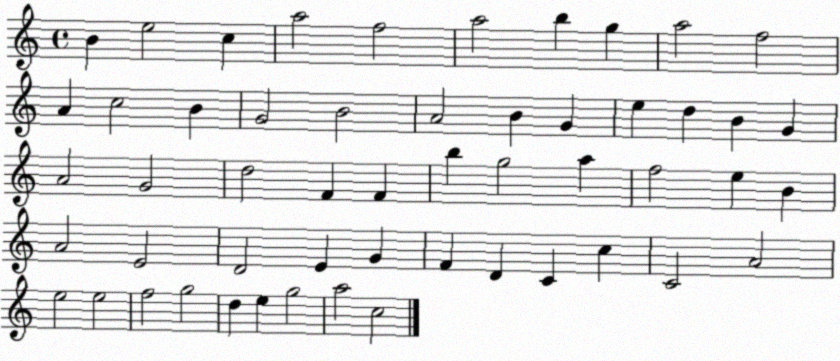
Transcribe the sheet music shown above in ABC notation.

X:1
T:
M:C
L:1/8
K:C
B2 e4 c2 | a4 f4 | a4 b2 g2 | a4 f4 |
A2 c4 B2 | G4 B4 | A4 B2 G2 | e2 d2 B2 G2 |
A4 G4 | d4 F2 F2 | b2 g4 a2 | f4 e2 B2 |
A4 E4 | D4 E2 G2 | F2 D2 C2 c2 | C4 A4 |
e4 e4 | f4 g4 | d2 e2 g4 | a4 c4 |]